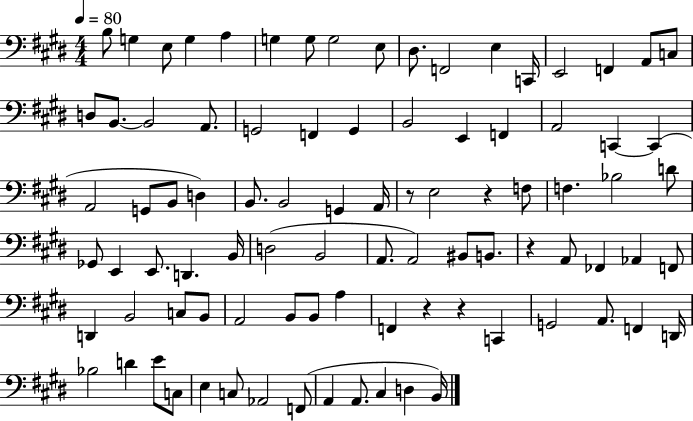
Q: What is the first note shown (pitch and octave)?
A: B3